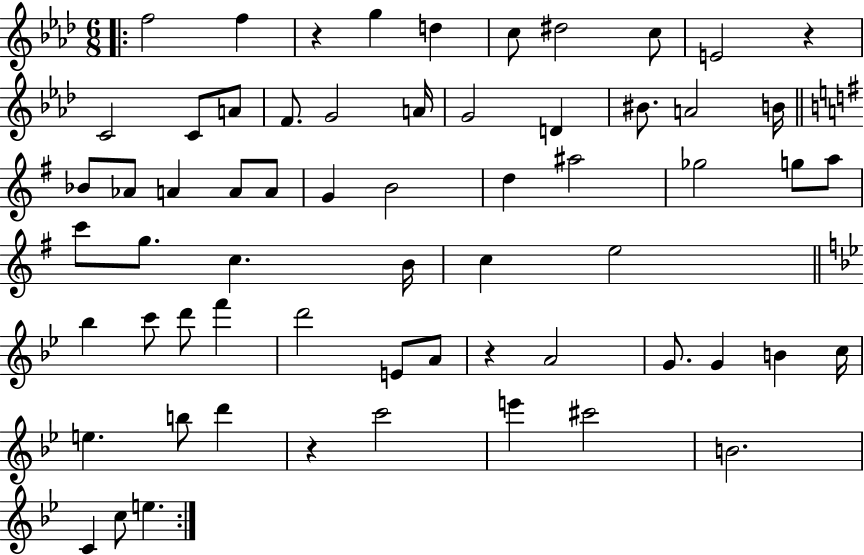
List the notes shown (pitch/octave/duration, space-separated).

F5/h F5/q R/q G5/q D5/q C5/e D#5/h C5/e E4/h R/q C4/h C4/e A4/e F4/e. G4/h A4/s G4/h D4/q B#4/e. A4/h B4/s Bb4/e Ab4/e A4/q A4/e A4/e G4/q B4/h D5/q A#5/h Gb5/h G5/e A5/e C6/e G5/e. C5/q. B4/s C5/q E5/h Bb5/q C6/e D6/e F6/q D6/h E4/e A4/e R/q A4/h G4/e. G4/q B4/q C5/s E5/q. B5/e D6/q R/q C6/h E6/q C#6/h B4/h. C4/q C5/e E5/q.